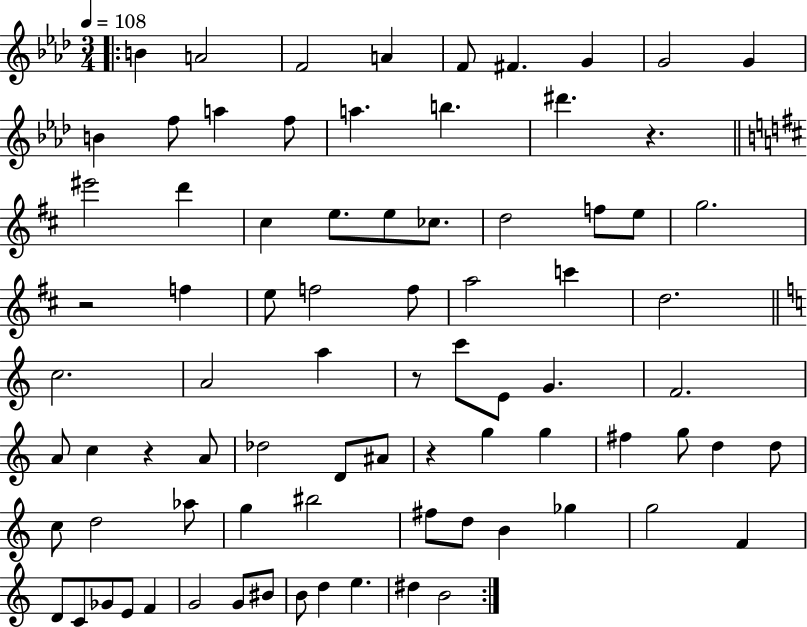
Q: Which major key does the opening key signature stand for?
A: Ab major